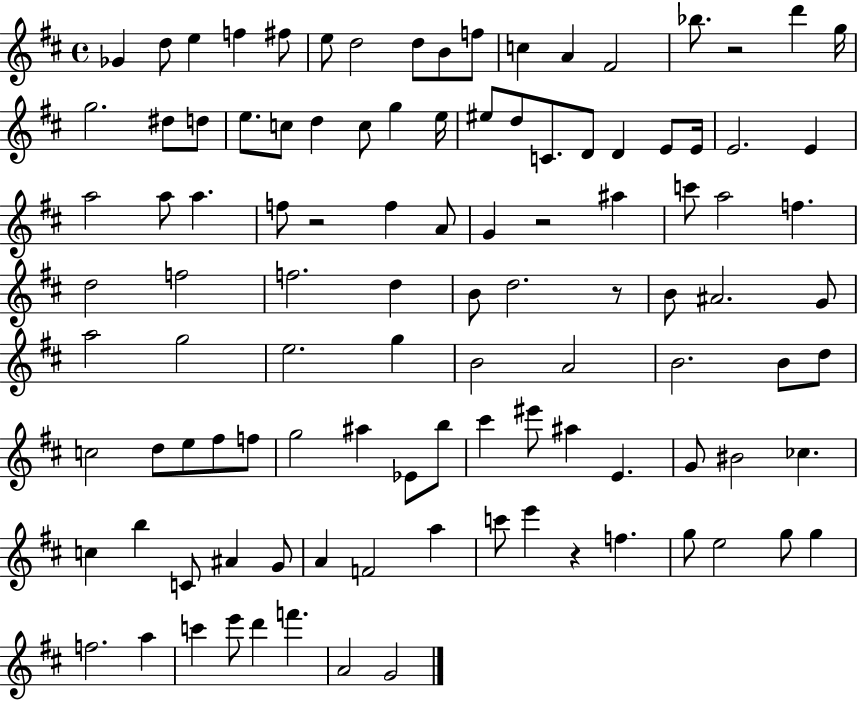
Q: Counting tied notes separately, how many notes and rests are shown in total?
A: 107